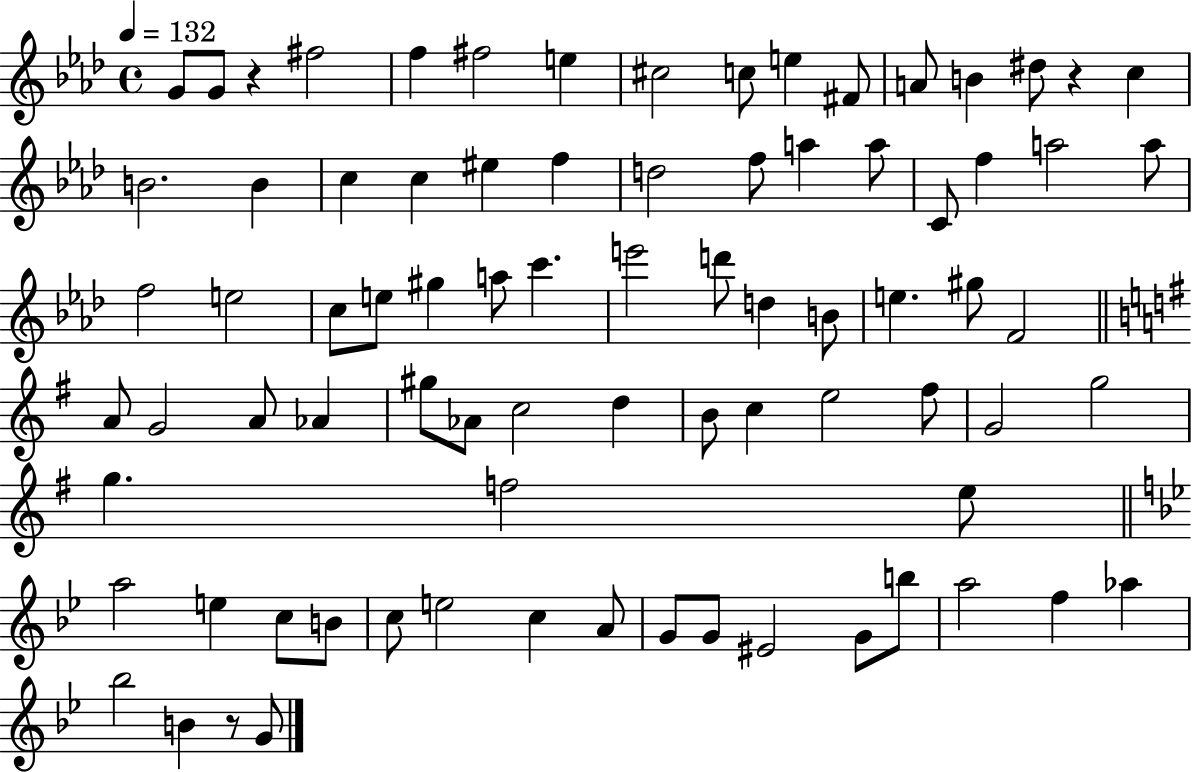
X:1
T:
M:C
L:1/8
Q:1/4=132
K:Ab
G G z2 ^f4 | f2 ^f4 =e2 | ^c4 =c =e2 ^F | =A =B2 ^d z2 c2 |
=B6 =B2 | c2 c2 ^e2 f2 | =d4 f =a2 =a | C f2 =a4 =a |
f4 =e4 | c =e ^g2 =a c'3 | =e'4 =d' =d2 =B | =e3 ^g F4 ||
K:G
A G4 A _A2 | ^g _A c4 d2 | B c2 e4 f | G4 g4 |
g3 =f4 e ||
K:Gm
a4 =e2 c =B | c =e4 c2 A | G G ^E4 G =b | a4 f2 _a2 |
b4 =B2 z G |]